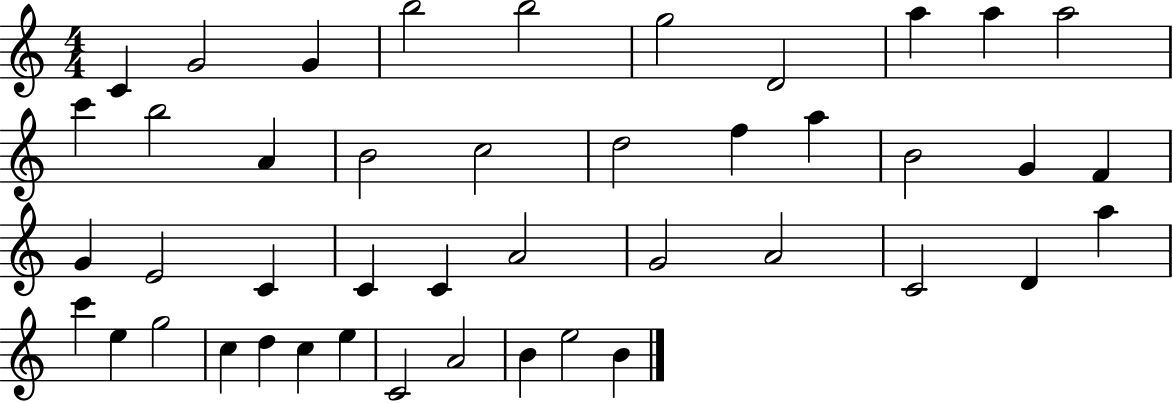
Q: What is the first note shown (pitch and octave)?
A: C4